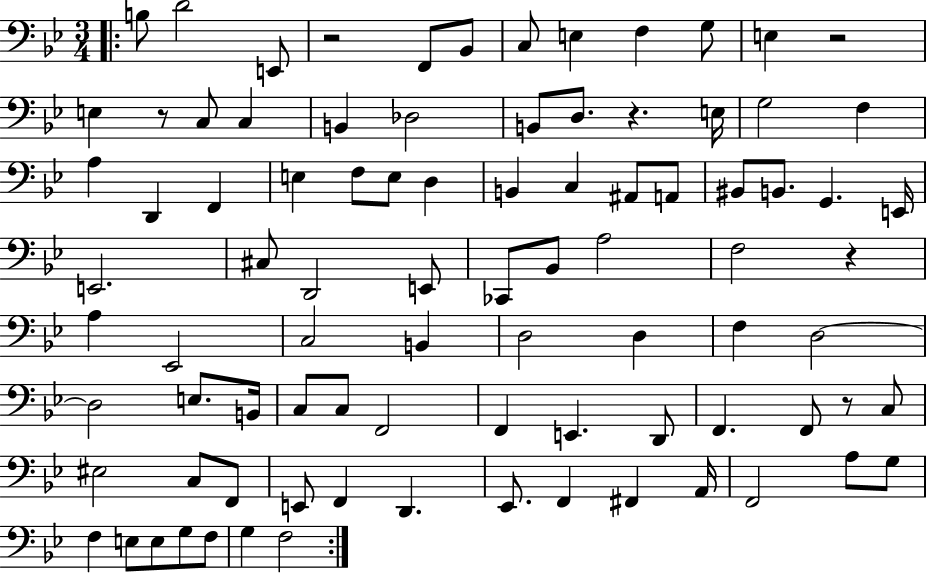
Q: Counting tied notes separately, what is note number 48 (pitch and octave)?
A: D3